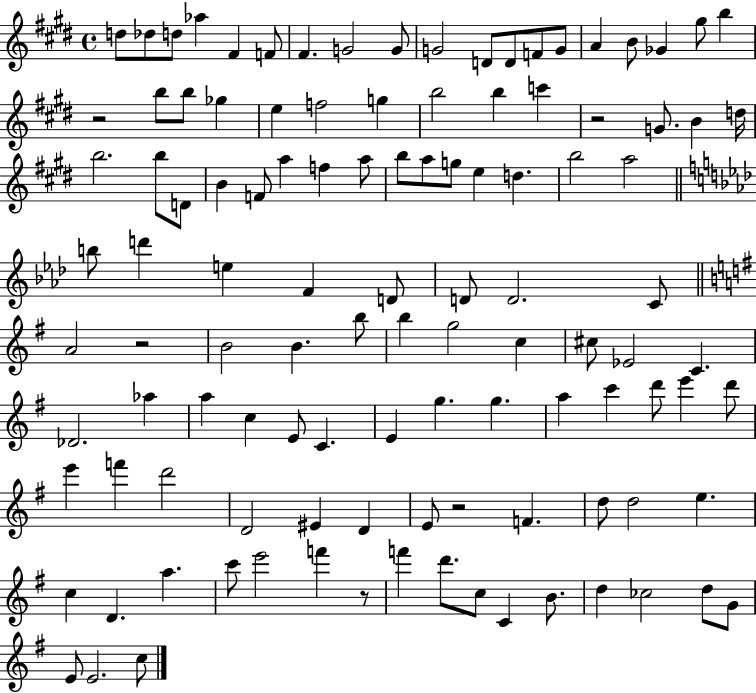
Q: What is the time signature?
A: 4/4